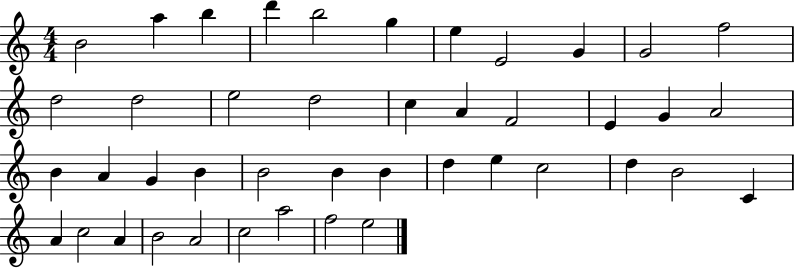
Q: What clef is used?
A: treble